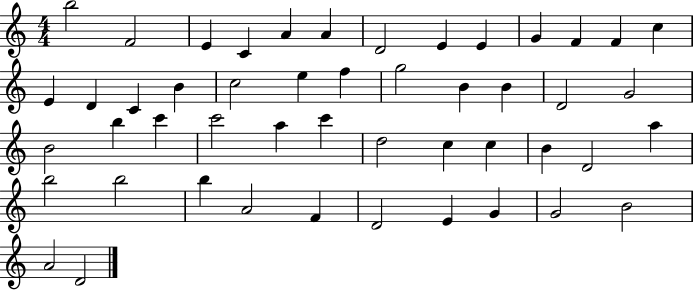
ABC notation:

X:1
T:
M:4/4
L:1/8
K:C
b4 F4 | E2 C2 A2 A2 | D4 E2 E2 | G2 F2 F2 c2 |
E2 D2 C2 B2 | c4 e2 f2 | g4 B2 B2 | D4 G4 |
B4 b2 c'2 | c'4 a2 c'2 | d4 c2 c2 | B2 D4 a2 |
b4 b4 | b2 A4 F2 | D4 E2 G2 | G4 B4 |
A4 D4 |]